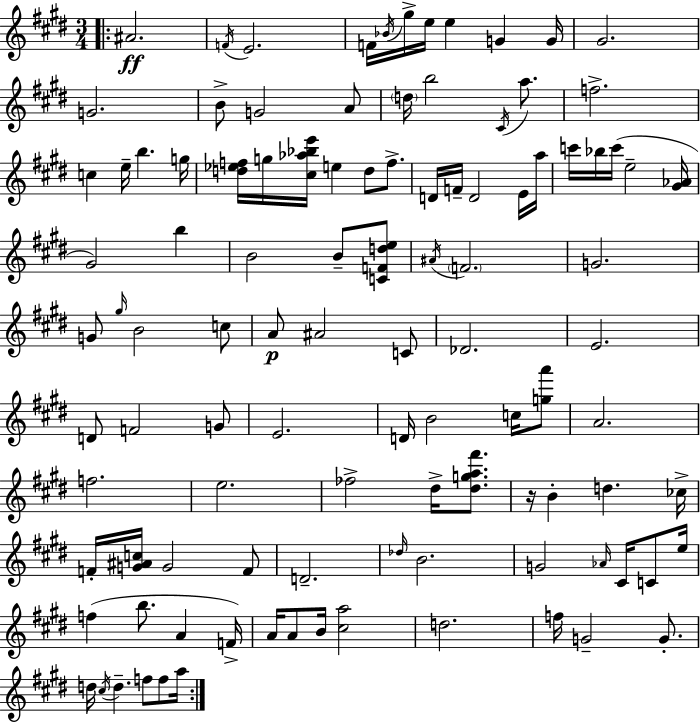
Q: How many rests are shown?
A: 1